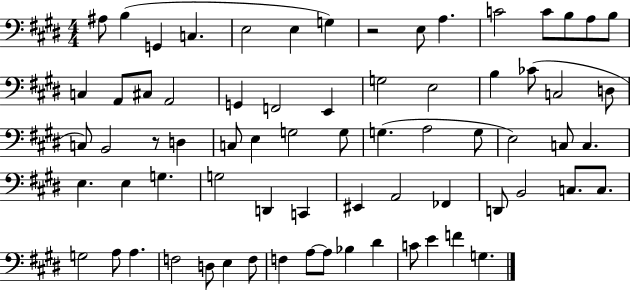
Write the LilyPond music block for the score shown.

{
  \clef bass
  \numericTimeSignature
  \time 4/4
  \key e \major
  ais8 b4( g,4 c4. | e2 e4 g4) | r2 e8 a4. | c'2 c'8 b8 a8 b8 | \break c4 a,8 cis8 a,2 | g,4 f,2 e,4 | g2 e2 | b4 ces'8( c2 d8 | \break c8) b,2 r8 d4 | c8 e4 g2 g8 | g4.( a2 g8 | e2) c8 c4. | \break e4. e4 g4. | g2 d,4 c,4 | eis,4 a,2 fes,4 | d,8 b,2 c8. c8. | \break g2 a8 a4. | f2 d8 e4 f8 | f4 a8~ a8 bes4 dis'4 | c'8 e'4 f'4 g4. | \break \bar "|."
}